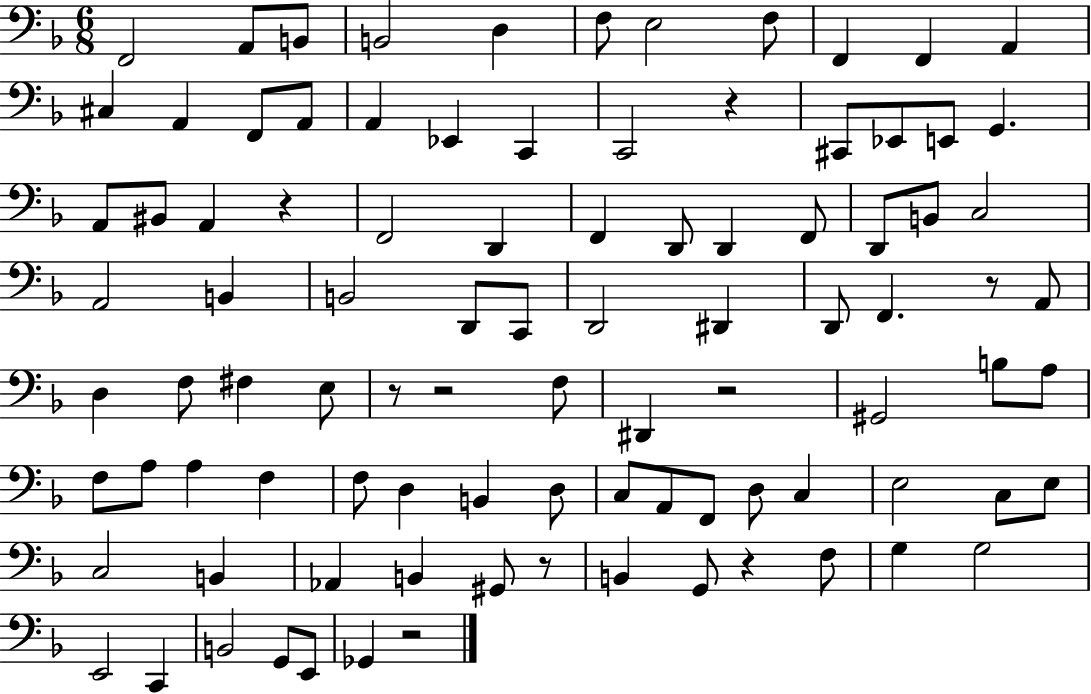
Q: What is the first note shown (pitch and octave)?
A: F2